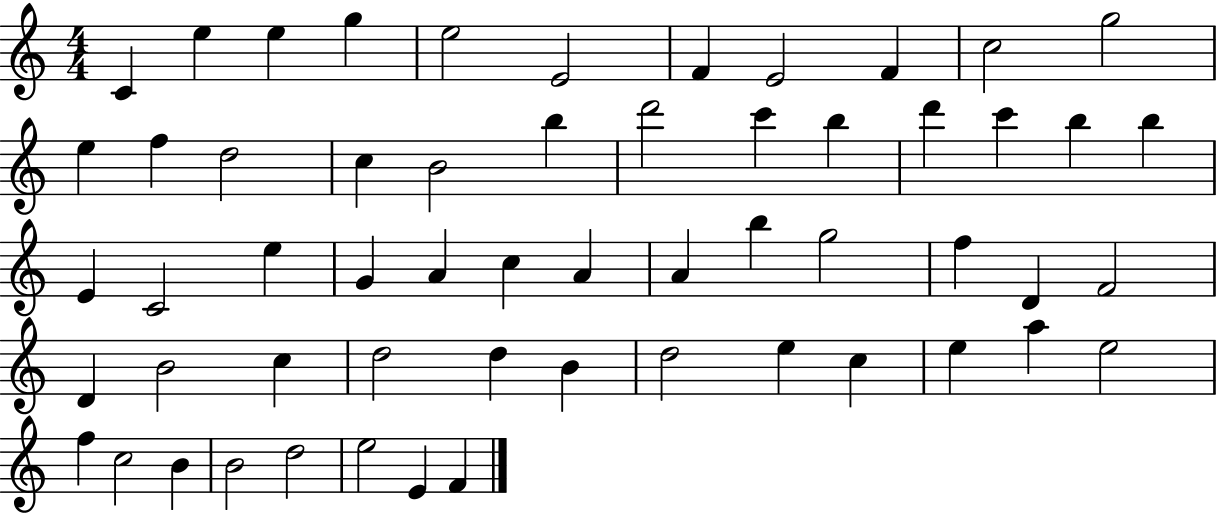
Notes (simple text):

C4/q E5/q E5/q G5/q E5/h E4/h F4/q E4/h F4/q C5/h G5/h E5/q F5/q D5/h C5/q B4/h B5/q D6/h C6/q B5/q D6/q C6/q B5/q B5/q E4/q C4/h E5/q G4/q A4/q C5/q A4/q A4/q B5/q G5/h F5/q D4/q F4/h D4/q B4/h C5/q D5/h D5/q B4/q D5/h E5/q C5/q E5/q A5/q E5/h F5/q C5/h B4/q B4/h D5/h E5/h E4/q F4/q